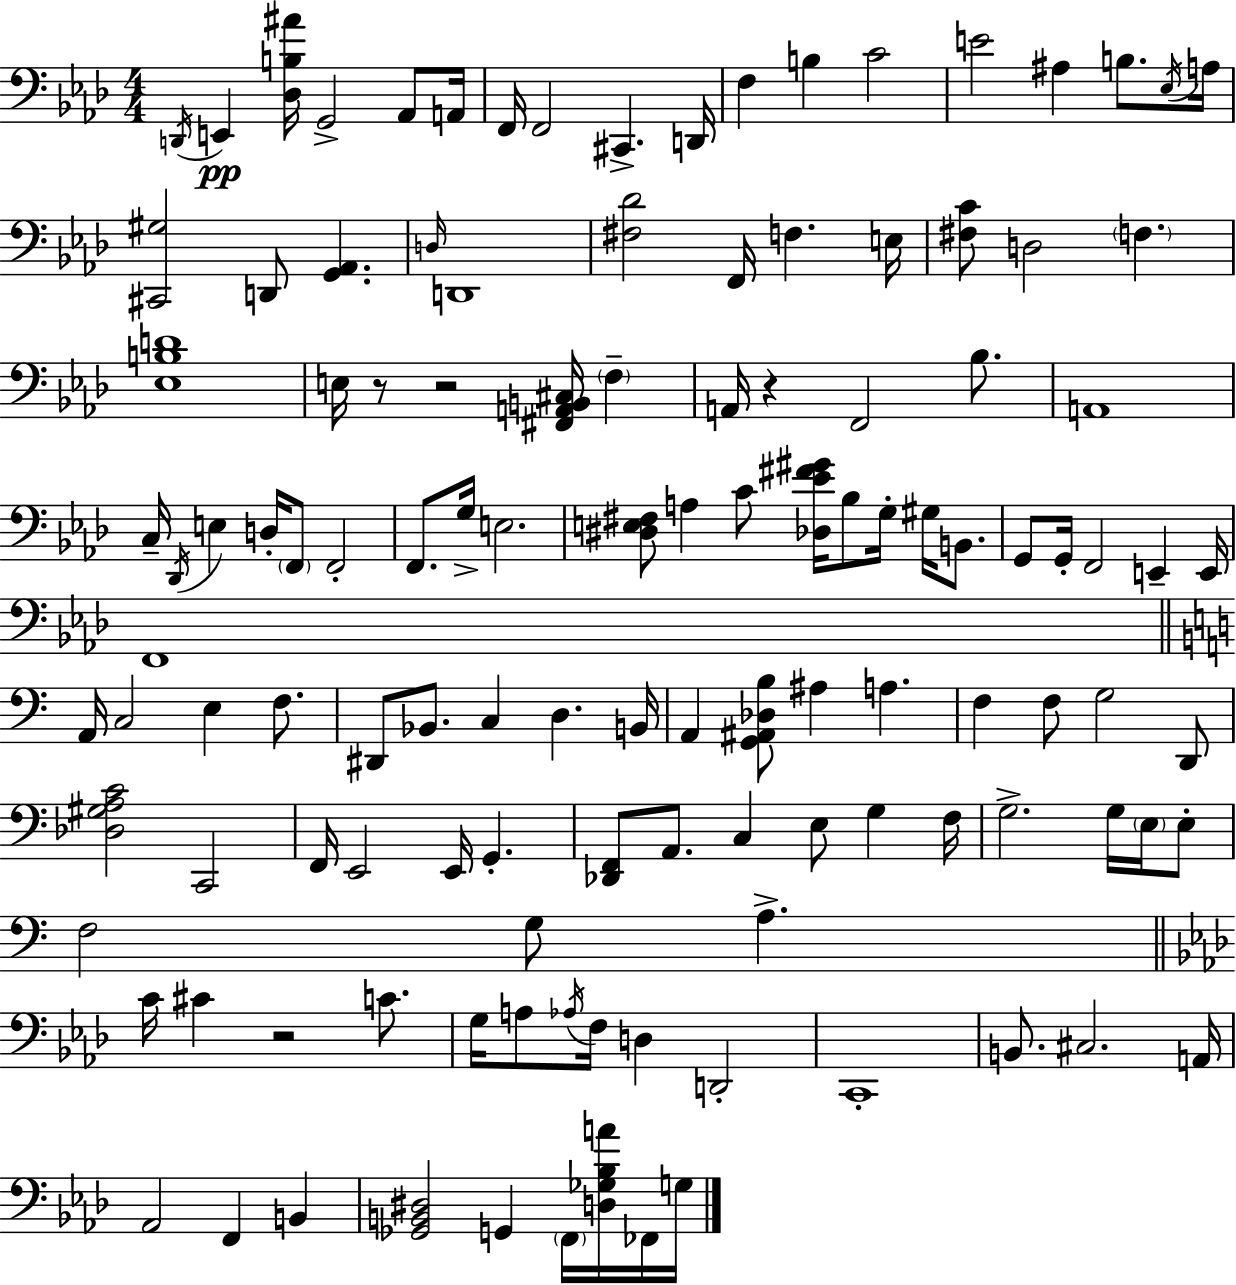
{
  \clef bass
  \numericTimeSignature
  \time 4/4
  \key f \minor
  \acciaccatura { d,16 }\pp e,4 <des b ais'>16 g,2-> aes,8 a,16 | f,16 f,2 cis,4.-> d,16 | f4 b4 c'2 | e'2 ais4 b8. \acciaccatura { ees16 } a16 | \break <cis, gis>2 d,8 <g, aes,>4. | \grace { d16 } d,1 | <fis des'>2 f,16 f4. e16 | <fis c'>8 d2 \parenthesize f4. | \break <ees b d'>1 | e16 r8 r2 <fis, a, b, cis>16 \parenthesize f4-- | a,16 r4 f,2 bes8. | a,1 | \break c16-- \acciaccatura { des,16 } e4 d16-. \parenthesize f,8 f,2-. | f,8. g16-> e2. | <dis e fis>8 a4 c'8 <des ees' fis' gis'>16 bes8 g16-. gis16 b,8. | g,8 g,16-. f,2 e,4-- e,16 | \break f,1 | \bar "||" \break \key c \major a,16 c2 e4 f8. | dis,8 bes,8. c4 d4. b,16 | a,4 <g, ais, des b>8 ais4 a4. | f4 f8 g2 d,8 | \break <des gis a c'>2 c,2 | f,16 e,2 e,16 g,4.-. | <des, f,>8 a,8. c4 e8 g4 f16 | g2.-> g16 \parenthesize e16 e8-. | \break f2 g8 a4.-> | \bar "||" \break \key aes \major c'16 cis'4 r2 c'8. | g16 a8 \acciaccatura { aes16 } f16 d4 d,2-. | c,1-. | b,8. cis2. a,16 | \break aes,2 f,4 b,4 | <ges, b, dis>2 g,4 \parenthesize f,16 <d ges bes a'>16 fes,16 g16 | \bar "|."
}